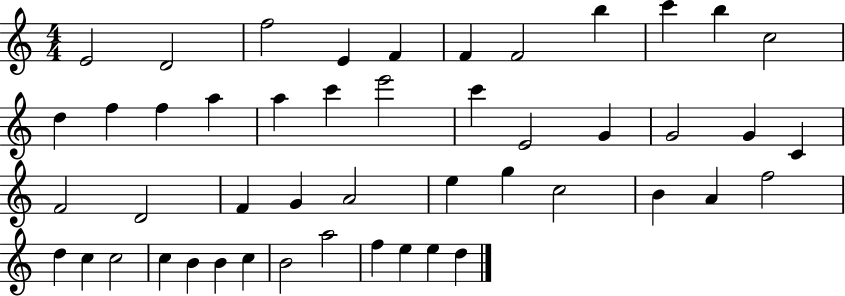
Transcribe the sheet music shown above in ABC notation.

X:1
T:
M:4/4
L:1/8
K:C
E4 D4 | f4 E2 F2 | F2 F4 b2 | c'2 b2 c4 |
d2 f2 f2 a2 | a2 c'2 e'4 | c'2 E4 G2 | G4 G2 C2 |
F4 D4 | F2 G2 A4 | e2 g2 c4 | B2 A2 f4 |
d2 c2 c4 | c2 B2 B2 c2 | B4 a4 | f2 e2 e2 d2 |]